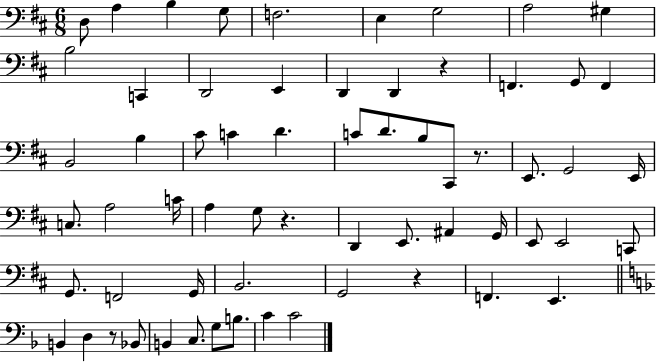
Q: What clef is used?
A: bass